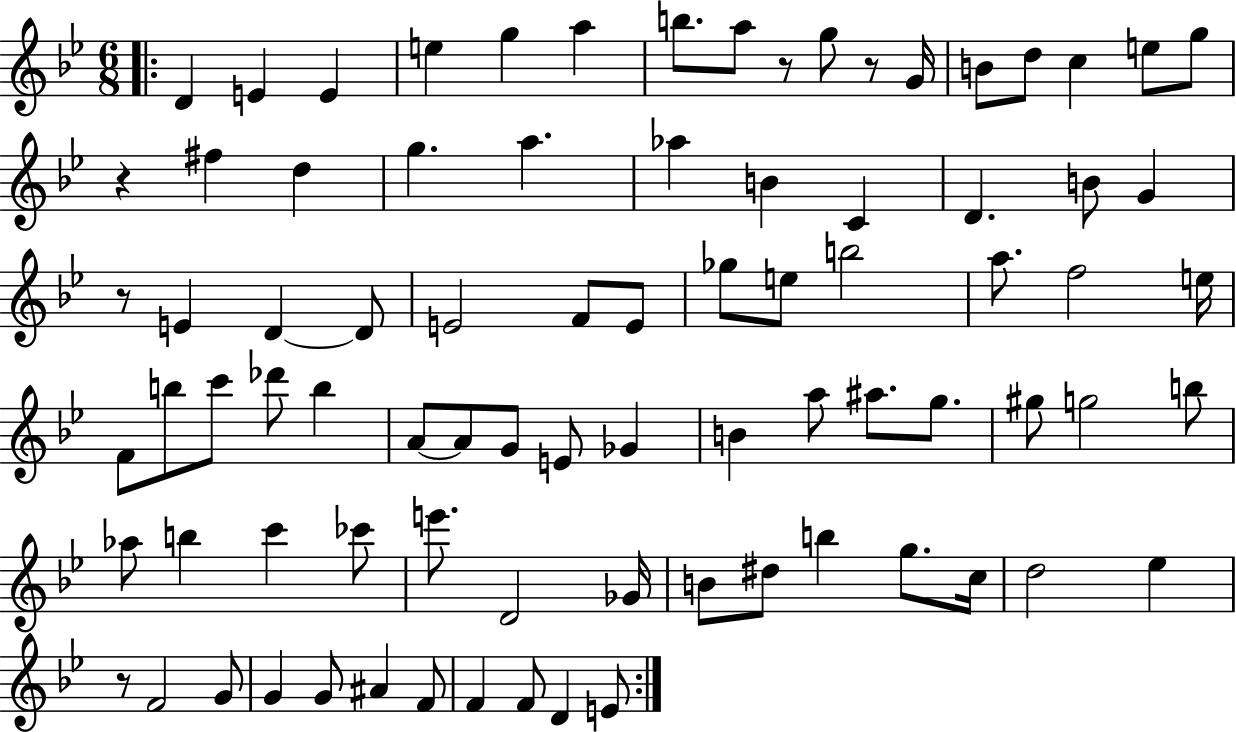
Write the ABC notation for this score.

X:1
T:
M:6/8
L:1/8
K:Bb
|: D2 =E2 =E2 | =e2 g2 a2 | =b3/2 a z g z G/2 | =B d c2 =e g |
z2 ^f2 d2 | g3 a3 | _a2 =B2 C2 | D3 =B G2 |
z =E2 D2- D | =E4 F =E | _g =e =b4 | a3/2 f4 =e/2 |
F =b c' _d' =b2 | A- A G =E _G2 | =B2 a ^a3/2 g3/2 | ^g =g4 =b |
_a =b2 c'2 _c' | =e'3/2 D4 _G/2 | =B ^d =b2 g3/2 c/2 | d4 e2 |
z F4 G | G2 G ^A2 F | F2 F D2 =E :|